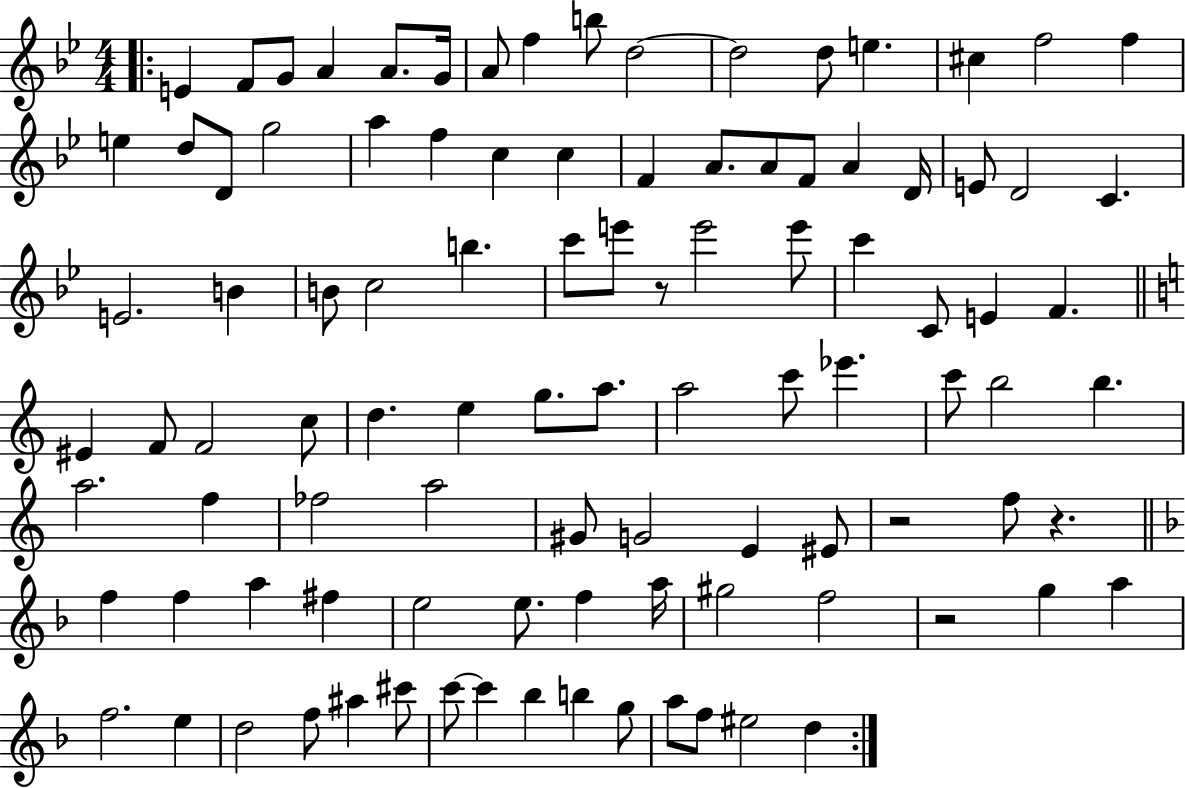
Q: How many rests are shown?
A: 4